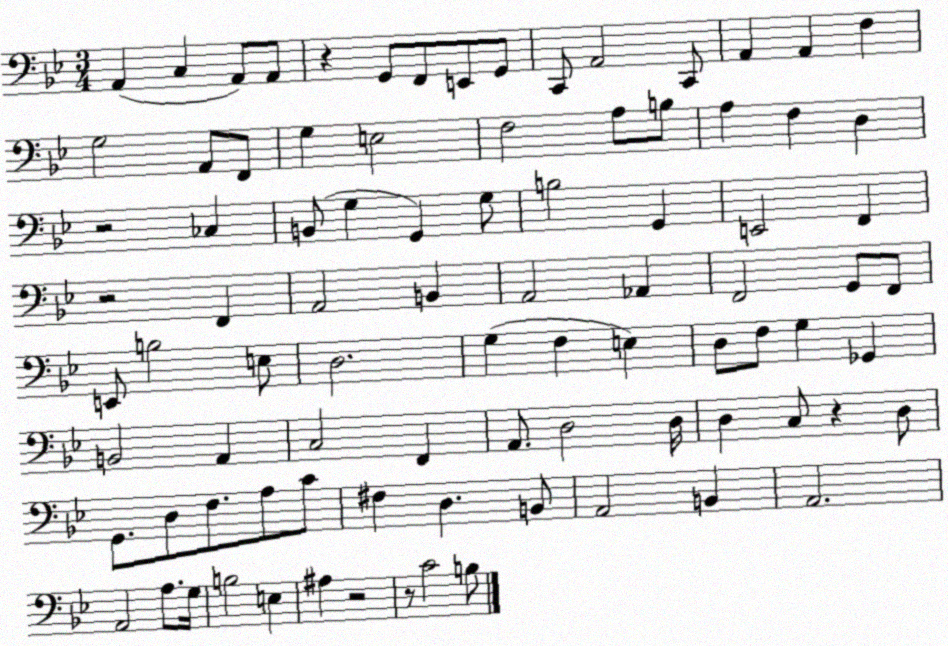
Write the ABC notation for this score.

X:1
T:
M:3/4
L:1/8
K:Bb clef=bass
(A,,2 C,2 A,,) A,, | z2 G,, F,, =E,, G,, | C,, A,,4 C,, | A,,2 A,,2 F,2 |
G,4 A,, F,, | G,2 =E,4 | F,4 A, =B, | A,2 F,2 D,2 |
z4 _C,2 | (=B,, G,2 G,,2) G, | =B,4 G,,2 | =E,,4 F,,2 |
z4 F,,2 | A,,4 =B,,2 | A,,4 _A,,2 | F,,4 G,, F,, |
=E,, =B,4 =E, | D,6 | (G,2 F,2 =E,2) | D, F, G,2 _G,,2 |
=B,,4 A,,2 | C,4 F,,2 | A,,3/2 D,4 D,/2 | D,2 C, z2 D, |
G,,3/2 D, F,3/2 A, C | ^F,2 D,3 =B,, | A,,4 =B,,2 | A,,6 |
A,,4 A,3/2 G,/2 | =B,4 =E,2 | ^A,2 z4 | z C4 =B, |]